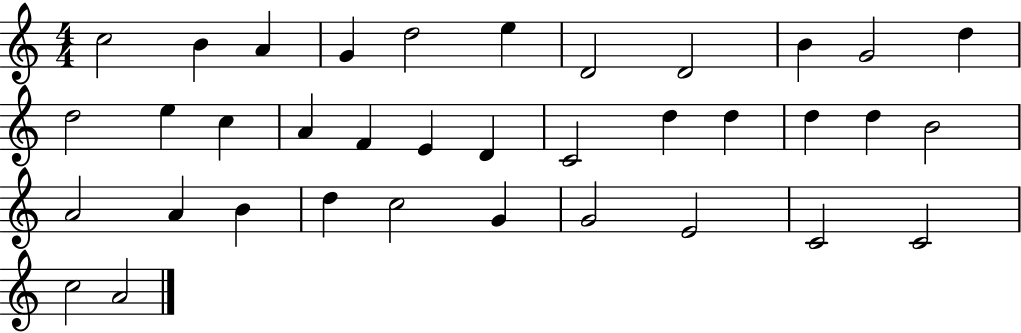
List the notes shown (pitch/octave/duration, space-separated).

C5/h B4/q A4/q G4/q D5/h E5/q D4/h D4/h B4/q G4/h D5/q D5/h E5/q C5/q A4/q F4/q E4/q D4/q C4/h D5/q D5/q D5/q D5/q B4/h A4/h A4/q B4/q D5/q C5/h G4/q G4/h E4/h C4/h C4/h C5/h A4/h